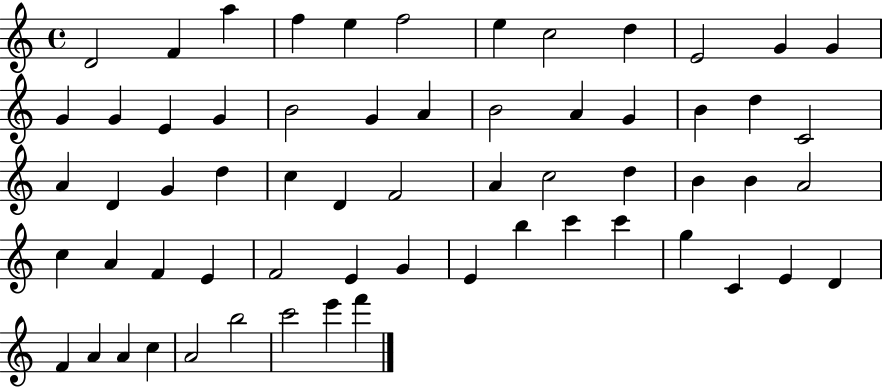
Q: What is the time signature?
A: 4/4